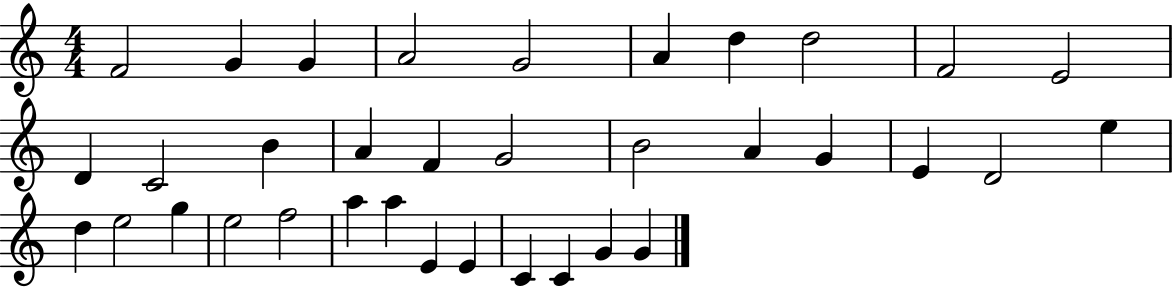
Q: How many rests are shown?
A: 0